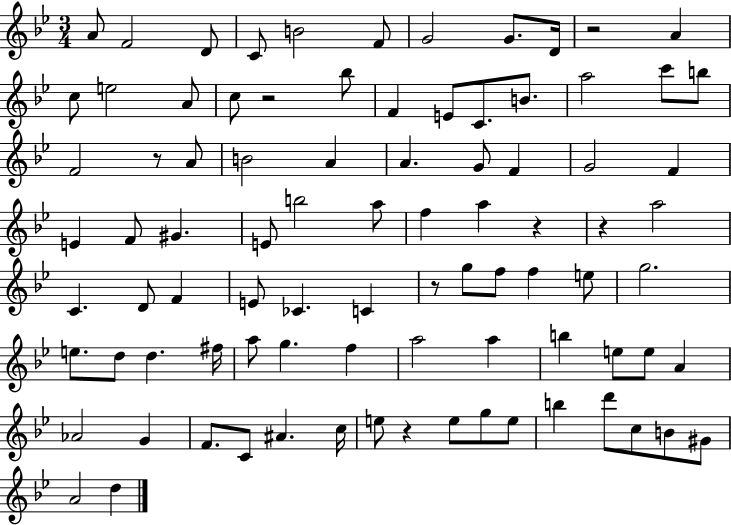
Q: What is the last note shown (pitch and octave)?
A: D5